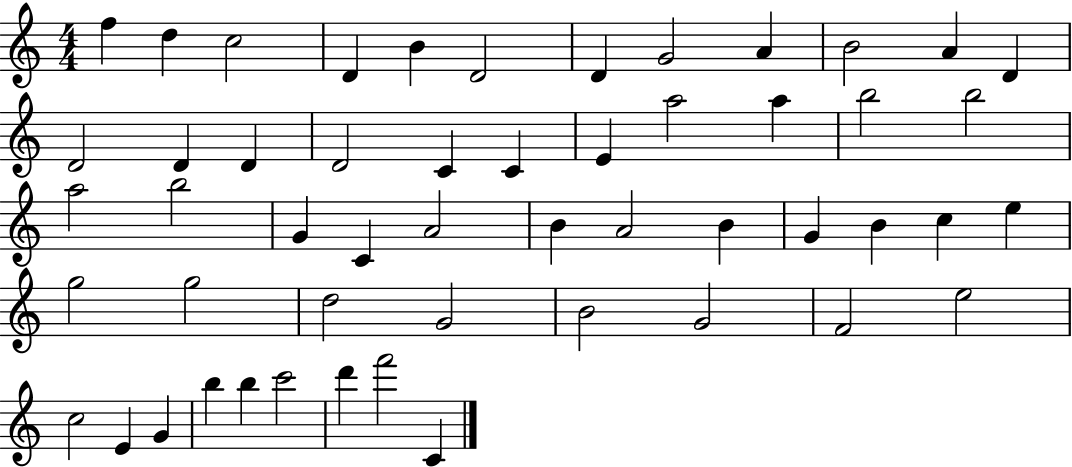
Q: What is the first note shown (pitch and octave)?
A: F5